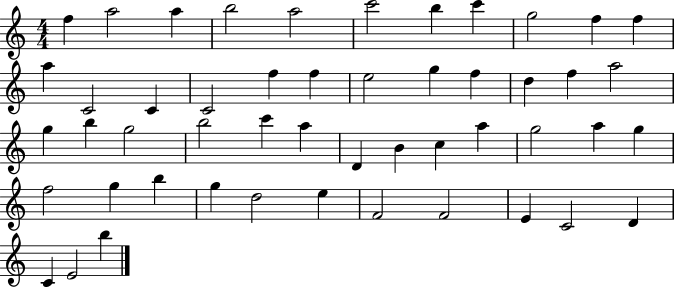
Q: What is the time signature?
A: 4/4